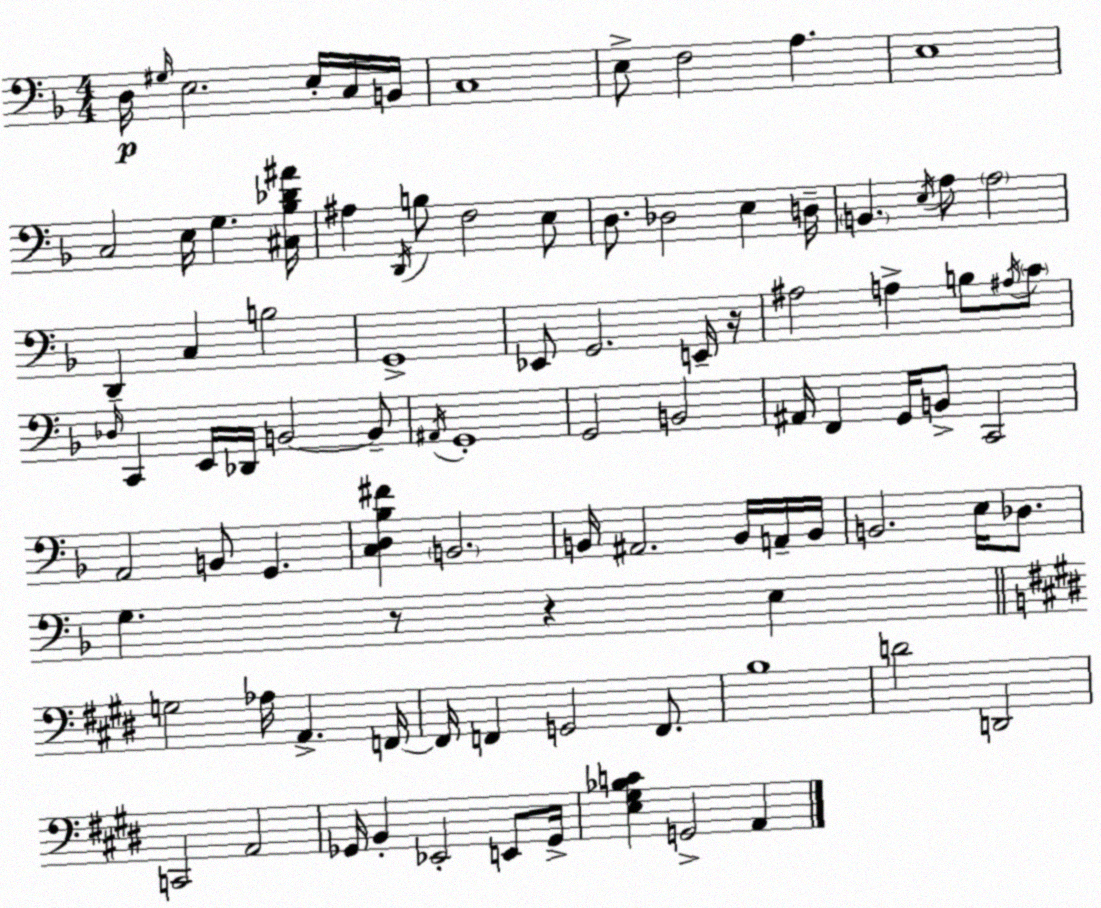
X:1
T:
M:4/4
L:1/8
K:Dm clef=bass
!p!D,/2 {^G,/2} E,6 .E,/2 C,/2 =B,,/2 | C,8 | !accent!E, F,4 A,3 | E,8 |
C,4 E,/2 G,3 [^C,B,_D^A]/2 | ^A,2 {/D,,/2} =B, F,4 E, | D,3/2 _D,4 E,2 !tenuto!=D,/2 | =B,,3 {/E,/2} A, A,4 |
!tenuto!D,,2 C,2 =B,4 | !accent!G,,8 | _E,, G,,6 !tenuto!=E,,/2 z/2 | ^A,4 !accent!=A,2 =B, {/^A,/2} C |
{_D,/2} C,,2 E,,/2 _D,,/2 =B,,4- !tenuto!=B,, | {/^A,,/2} .G,,8 | G,,4 =B,,4 | ^A,,/2 F,,2 G,,/2 !accent!=B,, C,,4 |
A,,4 =B,, G,,3 | [C,D,B,^F]2 =B,,6 | =B,,/2 ^A,,6 =B,,/2 !tenuto!=A,,/2 =B,,/2 | =B,,6 E,/2 _D,3/2 |
G,3 z z2 E,2 ||
K:E clef=bass
=G,4 _A,/2 !accent!=A,,3 =F,,/2- | =F,,/2 =F,,2 =G,,4 =F,,3/2 | B,8 | =D4 =D,,4 |
=C,,4 A,,4 | _G,,/2 .B,,2 ._E,,4 =E,, !accent!_G,,/2 | [E,G,_B,=C]2 !accent!=G,,4 A,,2 |]